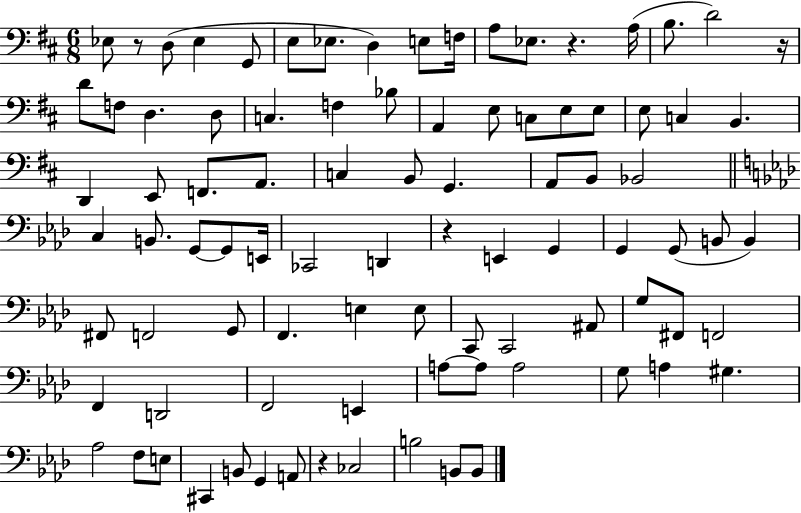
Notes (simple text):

Eb3/e R/e D3/e Eb3/q G2/e E3/e Eb3/e. D3/q E3/e F3/s A3/e Eb3/e. R/q. A3/s B3/e. D4/h R/s D4/e F3/e D3/q. D3/e C3/q. F3/q Bb3/e A2/q E3/e C3/e E3/e E3/e E3/e C3/q B2/q. D2/q E2/e F2/e. A2/e. C3/q B2/e G2/q. A2/e B2/e Bb2/h C3/q B2/e. G2/e G2/e E2/s Cb2/h D2/q R/q E2/q G2/q G2/q G2/e B2/e B2/q F#2/e F2/h G2/e F2/q. E3/q E3/e C2/e C2/h A#2/e G3/e F#2/e F2/h F2/q D2/h F2/h E2/q A3/e A3/e A3/h G3/e A3/q G#3/q. Ab3/h F3/e E3/e C#2/q B2/e G2/q A2/e R/q Cb3/h B3/h B2/e B2/e